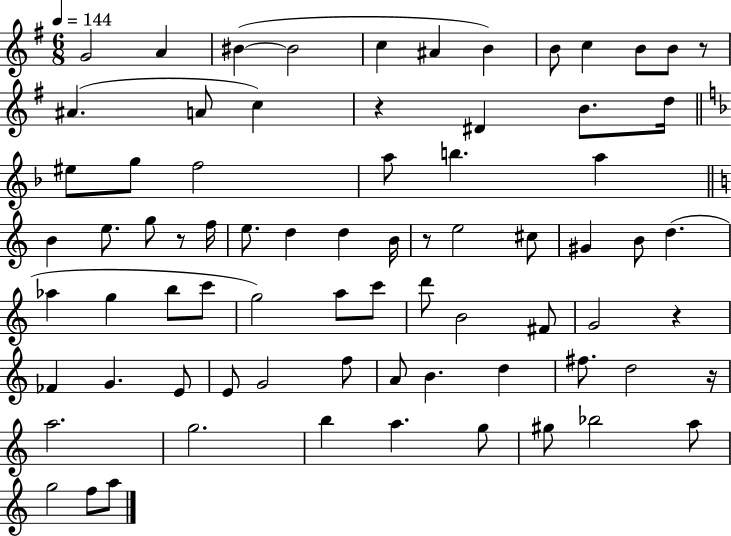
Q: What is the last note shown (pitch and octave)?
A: A5